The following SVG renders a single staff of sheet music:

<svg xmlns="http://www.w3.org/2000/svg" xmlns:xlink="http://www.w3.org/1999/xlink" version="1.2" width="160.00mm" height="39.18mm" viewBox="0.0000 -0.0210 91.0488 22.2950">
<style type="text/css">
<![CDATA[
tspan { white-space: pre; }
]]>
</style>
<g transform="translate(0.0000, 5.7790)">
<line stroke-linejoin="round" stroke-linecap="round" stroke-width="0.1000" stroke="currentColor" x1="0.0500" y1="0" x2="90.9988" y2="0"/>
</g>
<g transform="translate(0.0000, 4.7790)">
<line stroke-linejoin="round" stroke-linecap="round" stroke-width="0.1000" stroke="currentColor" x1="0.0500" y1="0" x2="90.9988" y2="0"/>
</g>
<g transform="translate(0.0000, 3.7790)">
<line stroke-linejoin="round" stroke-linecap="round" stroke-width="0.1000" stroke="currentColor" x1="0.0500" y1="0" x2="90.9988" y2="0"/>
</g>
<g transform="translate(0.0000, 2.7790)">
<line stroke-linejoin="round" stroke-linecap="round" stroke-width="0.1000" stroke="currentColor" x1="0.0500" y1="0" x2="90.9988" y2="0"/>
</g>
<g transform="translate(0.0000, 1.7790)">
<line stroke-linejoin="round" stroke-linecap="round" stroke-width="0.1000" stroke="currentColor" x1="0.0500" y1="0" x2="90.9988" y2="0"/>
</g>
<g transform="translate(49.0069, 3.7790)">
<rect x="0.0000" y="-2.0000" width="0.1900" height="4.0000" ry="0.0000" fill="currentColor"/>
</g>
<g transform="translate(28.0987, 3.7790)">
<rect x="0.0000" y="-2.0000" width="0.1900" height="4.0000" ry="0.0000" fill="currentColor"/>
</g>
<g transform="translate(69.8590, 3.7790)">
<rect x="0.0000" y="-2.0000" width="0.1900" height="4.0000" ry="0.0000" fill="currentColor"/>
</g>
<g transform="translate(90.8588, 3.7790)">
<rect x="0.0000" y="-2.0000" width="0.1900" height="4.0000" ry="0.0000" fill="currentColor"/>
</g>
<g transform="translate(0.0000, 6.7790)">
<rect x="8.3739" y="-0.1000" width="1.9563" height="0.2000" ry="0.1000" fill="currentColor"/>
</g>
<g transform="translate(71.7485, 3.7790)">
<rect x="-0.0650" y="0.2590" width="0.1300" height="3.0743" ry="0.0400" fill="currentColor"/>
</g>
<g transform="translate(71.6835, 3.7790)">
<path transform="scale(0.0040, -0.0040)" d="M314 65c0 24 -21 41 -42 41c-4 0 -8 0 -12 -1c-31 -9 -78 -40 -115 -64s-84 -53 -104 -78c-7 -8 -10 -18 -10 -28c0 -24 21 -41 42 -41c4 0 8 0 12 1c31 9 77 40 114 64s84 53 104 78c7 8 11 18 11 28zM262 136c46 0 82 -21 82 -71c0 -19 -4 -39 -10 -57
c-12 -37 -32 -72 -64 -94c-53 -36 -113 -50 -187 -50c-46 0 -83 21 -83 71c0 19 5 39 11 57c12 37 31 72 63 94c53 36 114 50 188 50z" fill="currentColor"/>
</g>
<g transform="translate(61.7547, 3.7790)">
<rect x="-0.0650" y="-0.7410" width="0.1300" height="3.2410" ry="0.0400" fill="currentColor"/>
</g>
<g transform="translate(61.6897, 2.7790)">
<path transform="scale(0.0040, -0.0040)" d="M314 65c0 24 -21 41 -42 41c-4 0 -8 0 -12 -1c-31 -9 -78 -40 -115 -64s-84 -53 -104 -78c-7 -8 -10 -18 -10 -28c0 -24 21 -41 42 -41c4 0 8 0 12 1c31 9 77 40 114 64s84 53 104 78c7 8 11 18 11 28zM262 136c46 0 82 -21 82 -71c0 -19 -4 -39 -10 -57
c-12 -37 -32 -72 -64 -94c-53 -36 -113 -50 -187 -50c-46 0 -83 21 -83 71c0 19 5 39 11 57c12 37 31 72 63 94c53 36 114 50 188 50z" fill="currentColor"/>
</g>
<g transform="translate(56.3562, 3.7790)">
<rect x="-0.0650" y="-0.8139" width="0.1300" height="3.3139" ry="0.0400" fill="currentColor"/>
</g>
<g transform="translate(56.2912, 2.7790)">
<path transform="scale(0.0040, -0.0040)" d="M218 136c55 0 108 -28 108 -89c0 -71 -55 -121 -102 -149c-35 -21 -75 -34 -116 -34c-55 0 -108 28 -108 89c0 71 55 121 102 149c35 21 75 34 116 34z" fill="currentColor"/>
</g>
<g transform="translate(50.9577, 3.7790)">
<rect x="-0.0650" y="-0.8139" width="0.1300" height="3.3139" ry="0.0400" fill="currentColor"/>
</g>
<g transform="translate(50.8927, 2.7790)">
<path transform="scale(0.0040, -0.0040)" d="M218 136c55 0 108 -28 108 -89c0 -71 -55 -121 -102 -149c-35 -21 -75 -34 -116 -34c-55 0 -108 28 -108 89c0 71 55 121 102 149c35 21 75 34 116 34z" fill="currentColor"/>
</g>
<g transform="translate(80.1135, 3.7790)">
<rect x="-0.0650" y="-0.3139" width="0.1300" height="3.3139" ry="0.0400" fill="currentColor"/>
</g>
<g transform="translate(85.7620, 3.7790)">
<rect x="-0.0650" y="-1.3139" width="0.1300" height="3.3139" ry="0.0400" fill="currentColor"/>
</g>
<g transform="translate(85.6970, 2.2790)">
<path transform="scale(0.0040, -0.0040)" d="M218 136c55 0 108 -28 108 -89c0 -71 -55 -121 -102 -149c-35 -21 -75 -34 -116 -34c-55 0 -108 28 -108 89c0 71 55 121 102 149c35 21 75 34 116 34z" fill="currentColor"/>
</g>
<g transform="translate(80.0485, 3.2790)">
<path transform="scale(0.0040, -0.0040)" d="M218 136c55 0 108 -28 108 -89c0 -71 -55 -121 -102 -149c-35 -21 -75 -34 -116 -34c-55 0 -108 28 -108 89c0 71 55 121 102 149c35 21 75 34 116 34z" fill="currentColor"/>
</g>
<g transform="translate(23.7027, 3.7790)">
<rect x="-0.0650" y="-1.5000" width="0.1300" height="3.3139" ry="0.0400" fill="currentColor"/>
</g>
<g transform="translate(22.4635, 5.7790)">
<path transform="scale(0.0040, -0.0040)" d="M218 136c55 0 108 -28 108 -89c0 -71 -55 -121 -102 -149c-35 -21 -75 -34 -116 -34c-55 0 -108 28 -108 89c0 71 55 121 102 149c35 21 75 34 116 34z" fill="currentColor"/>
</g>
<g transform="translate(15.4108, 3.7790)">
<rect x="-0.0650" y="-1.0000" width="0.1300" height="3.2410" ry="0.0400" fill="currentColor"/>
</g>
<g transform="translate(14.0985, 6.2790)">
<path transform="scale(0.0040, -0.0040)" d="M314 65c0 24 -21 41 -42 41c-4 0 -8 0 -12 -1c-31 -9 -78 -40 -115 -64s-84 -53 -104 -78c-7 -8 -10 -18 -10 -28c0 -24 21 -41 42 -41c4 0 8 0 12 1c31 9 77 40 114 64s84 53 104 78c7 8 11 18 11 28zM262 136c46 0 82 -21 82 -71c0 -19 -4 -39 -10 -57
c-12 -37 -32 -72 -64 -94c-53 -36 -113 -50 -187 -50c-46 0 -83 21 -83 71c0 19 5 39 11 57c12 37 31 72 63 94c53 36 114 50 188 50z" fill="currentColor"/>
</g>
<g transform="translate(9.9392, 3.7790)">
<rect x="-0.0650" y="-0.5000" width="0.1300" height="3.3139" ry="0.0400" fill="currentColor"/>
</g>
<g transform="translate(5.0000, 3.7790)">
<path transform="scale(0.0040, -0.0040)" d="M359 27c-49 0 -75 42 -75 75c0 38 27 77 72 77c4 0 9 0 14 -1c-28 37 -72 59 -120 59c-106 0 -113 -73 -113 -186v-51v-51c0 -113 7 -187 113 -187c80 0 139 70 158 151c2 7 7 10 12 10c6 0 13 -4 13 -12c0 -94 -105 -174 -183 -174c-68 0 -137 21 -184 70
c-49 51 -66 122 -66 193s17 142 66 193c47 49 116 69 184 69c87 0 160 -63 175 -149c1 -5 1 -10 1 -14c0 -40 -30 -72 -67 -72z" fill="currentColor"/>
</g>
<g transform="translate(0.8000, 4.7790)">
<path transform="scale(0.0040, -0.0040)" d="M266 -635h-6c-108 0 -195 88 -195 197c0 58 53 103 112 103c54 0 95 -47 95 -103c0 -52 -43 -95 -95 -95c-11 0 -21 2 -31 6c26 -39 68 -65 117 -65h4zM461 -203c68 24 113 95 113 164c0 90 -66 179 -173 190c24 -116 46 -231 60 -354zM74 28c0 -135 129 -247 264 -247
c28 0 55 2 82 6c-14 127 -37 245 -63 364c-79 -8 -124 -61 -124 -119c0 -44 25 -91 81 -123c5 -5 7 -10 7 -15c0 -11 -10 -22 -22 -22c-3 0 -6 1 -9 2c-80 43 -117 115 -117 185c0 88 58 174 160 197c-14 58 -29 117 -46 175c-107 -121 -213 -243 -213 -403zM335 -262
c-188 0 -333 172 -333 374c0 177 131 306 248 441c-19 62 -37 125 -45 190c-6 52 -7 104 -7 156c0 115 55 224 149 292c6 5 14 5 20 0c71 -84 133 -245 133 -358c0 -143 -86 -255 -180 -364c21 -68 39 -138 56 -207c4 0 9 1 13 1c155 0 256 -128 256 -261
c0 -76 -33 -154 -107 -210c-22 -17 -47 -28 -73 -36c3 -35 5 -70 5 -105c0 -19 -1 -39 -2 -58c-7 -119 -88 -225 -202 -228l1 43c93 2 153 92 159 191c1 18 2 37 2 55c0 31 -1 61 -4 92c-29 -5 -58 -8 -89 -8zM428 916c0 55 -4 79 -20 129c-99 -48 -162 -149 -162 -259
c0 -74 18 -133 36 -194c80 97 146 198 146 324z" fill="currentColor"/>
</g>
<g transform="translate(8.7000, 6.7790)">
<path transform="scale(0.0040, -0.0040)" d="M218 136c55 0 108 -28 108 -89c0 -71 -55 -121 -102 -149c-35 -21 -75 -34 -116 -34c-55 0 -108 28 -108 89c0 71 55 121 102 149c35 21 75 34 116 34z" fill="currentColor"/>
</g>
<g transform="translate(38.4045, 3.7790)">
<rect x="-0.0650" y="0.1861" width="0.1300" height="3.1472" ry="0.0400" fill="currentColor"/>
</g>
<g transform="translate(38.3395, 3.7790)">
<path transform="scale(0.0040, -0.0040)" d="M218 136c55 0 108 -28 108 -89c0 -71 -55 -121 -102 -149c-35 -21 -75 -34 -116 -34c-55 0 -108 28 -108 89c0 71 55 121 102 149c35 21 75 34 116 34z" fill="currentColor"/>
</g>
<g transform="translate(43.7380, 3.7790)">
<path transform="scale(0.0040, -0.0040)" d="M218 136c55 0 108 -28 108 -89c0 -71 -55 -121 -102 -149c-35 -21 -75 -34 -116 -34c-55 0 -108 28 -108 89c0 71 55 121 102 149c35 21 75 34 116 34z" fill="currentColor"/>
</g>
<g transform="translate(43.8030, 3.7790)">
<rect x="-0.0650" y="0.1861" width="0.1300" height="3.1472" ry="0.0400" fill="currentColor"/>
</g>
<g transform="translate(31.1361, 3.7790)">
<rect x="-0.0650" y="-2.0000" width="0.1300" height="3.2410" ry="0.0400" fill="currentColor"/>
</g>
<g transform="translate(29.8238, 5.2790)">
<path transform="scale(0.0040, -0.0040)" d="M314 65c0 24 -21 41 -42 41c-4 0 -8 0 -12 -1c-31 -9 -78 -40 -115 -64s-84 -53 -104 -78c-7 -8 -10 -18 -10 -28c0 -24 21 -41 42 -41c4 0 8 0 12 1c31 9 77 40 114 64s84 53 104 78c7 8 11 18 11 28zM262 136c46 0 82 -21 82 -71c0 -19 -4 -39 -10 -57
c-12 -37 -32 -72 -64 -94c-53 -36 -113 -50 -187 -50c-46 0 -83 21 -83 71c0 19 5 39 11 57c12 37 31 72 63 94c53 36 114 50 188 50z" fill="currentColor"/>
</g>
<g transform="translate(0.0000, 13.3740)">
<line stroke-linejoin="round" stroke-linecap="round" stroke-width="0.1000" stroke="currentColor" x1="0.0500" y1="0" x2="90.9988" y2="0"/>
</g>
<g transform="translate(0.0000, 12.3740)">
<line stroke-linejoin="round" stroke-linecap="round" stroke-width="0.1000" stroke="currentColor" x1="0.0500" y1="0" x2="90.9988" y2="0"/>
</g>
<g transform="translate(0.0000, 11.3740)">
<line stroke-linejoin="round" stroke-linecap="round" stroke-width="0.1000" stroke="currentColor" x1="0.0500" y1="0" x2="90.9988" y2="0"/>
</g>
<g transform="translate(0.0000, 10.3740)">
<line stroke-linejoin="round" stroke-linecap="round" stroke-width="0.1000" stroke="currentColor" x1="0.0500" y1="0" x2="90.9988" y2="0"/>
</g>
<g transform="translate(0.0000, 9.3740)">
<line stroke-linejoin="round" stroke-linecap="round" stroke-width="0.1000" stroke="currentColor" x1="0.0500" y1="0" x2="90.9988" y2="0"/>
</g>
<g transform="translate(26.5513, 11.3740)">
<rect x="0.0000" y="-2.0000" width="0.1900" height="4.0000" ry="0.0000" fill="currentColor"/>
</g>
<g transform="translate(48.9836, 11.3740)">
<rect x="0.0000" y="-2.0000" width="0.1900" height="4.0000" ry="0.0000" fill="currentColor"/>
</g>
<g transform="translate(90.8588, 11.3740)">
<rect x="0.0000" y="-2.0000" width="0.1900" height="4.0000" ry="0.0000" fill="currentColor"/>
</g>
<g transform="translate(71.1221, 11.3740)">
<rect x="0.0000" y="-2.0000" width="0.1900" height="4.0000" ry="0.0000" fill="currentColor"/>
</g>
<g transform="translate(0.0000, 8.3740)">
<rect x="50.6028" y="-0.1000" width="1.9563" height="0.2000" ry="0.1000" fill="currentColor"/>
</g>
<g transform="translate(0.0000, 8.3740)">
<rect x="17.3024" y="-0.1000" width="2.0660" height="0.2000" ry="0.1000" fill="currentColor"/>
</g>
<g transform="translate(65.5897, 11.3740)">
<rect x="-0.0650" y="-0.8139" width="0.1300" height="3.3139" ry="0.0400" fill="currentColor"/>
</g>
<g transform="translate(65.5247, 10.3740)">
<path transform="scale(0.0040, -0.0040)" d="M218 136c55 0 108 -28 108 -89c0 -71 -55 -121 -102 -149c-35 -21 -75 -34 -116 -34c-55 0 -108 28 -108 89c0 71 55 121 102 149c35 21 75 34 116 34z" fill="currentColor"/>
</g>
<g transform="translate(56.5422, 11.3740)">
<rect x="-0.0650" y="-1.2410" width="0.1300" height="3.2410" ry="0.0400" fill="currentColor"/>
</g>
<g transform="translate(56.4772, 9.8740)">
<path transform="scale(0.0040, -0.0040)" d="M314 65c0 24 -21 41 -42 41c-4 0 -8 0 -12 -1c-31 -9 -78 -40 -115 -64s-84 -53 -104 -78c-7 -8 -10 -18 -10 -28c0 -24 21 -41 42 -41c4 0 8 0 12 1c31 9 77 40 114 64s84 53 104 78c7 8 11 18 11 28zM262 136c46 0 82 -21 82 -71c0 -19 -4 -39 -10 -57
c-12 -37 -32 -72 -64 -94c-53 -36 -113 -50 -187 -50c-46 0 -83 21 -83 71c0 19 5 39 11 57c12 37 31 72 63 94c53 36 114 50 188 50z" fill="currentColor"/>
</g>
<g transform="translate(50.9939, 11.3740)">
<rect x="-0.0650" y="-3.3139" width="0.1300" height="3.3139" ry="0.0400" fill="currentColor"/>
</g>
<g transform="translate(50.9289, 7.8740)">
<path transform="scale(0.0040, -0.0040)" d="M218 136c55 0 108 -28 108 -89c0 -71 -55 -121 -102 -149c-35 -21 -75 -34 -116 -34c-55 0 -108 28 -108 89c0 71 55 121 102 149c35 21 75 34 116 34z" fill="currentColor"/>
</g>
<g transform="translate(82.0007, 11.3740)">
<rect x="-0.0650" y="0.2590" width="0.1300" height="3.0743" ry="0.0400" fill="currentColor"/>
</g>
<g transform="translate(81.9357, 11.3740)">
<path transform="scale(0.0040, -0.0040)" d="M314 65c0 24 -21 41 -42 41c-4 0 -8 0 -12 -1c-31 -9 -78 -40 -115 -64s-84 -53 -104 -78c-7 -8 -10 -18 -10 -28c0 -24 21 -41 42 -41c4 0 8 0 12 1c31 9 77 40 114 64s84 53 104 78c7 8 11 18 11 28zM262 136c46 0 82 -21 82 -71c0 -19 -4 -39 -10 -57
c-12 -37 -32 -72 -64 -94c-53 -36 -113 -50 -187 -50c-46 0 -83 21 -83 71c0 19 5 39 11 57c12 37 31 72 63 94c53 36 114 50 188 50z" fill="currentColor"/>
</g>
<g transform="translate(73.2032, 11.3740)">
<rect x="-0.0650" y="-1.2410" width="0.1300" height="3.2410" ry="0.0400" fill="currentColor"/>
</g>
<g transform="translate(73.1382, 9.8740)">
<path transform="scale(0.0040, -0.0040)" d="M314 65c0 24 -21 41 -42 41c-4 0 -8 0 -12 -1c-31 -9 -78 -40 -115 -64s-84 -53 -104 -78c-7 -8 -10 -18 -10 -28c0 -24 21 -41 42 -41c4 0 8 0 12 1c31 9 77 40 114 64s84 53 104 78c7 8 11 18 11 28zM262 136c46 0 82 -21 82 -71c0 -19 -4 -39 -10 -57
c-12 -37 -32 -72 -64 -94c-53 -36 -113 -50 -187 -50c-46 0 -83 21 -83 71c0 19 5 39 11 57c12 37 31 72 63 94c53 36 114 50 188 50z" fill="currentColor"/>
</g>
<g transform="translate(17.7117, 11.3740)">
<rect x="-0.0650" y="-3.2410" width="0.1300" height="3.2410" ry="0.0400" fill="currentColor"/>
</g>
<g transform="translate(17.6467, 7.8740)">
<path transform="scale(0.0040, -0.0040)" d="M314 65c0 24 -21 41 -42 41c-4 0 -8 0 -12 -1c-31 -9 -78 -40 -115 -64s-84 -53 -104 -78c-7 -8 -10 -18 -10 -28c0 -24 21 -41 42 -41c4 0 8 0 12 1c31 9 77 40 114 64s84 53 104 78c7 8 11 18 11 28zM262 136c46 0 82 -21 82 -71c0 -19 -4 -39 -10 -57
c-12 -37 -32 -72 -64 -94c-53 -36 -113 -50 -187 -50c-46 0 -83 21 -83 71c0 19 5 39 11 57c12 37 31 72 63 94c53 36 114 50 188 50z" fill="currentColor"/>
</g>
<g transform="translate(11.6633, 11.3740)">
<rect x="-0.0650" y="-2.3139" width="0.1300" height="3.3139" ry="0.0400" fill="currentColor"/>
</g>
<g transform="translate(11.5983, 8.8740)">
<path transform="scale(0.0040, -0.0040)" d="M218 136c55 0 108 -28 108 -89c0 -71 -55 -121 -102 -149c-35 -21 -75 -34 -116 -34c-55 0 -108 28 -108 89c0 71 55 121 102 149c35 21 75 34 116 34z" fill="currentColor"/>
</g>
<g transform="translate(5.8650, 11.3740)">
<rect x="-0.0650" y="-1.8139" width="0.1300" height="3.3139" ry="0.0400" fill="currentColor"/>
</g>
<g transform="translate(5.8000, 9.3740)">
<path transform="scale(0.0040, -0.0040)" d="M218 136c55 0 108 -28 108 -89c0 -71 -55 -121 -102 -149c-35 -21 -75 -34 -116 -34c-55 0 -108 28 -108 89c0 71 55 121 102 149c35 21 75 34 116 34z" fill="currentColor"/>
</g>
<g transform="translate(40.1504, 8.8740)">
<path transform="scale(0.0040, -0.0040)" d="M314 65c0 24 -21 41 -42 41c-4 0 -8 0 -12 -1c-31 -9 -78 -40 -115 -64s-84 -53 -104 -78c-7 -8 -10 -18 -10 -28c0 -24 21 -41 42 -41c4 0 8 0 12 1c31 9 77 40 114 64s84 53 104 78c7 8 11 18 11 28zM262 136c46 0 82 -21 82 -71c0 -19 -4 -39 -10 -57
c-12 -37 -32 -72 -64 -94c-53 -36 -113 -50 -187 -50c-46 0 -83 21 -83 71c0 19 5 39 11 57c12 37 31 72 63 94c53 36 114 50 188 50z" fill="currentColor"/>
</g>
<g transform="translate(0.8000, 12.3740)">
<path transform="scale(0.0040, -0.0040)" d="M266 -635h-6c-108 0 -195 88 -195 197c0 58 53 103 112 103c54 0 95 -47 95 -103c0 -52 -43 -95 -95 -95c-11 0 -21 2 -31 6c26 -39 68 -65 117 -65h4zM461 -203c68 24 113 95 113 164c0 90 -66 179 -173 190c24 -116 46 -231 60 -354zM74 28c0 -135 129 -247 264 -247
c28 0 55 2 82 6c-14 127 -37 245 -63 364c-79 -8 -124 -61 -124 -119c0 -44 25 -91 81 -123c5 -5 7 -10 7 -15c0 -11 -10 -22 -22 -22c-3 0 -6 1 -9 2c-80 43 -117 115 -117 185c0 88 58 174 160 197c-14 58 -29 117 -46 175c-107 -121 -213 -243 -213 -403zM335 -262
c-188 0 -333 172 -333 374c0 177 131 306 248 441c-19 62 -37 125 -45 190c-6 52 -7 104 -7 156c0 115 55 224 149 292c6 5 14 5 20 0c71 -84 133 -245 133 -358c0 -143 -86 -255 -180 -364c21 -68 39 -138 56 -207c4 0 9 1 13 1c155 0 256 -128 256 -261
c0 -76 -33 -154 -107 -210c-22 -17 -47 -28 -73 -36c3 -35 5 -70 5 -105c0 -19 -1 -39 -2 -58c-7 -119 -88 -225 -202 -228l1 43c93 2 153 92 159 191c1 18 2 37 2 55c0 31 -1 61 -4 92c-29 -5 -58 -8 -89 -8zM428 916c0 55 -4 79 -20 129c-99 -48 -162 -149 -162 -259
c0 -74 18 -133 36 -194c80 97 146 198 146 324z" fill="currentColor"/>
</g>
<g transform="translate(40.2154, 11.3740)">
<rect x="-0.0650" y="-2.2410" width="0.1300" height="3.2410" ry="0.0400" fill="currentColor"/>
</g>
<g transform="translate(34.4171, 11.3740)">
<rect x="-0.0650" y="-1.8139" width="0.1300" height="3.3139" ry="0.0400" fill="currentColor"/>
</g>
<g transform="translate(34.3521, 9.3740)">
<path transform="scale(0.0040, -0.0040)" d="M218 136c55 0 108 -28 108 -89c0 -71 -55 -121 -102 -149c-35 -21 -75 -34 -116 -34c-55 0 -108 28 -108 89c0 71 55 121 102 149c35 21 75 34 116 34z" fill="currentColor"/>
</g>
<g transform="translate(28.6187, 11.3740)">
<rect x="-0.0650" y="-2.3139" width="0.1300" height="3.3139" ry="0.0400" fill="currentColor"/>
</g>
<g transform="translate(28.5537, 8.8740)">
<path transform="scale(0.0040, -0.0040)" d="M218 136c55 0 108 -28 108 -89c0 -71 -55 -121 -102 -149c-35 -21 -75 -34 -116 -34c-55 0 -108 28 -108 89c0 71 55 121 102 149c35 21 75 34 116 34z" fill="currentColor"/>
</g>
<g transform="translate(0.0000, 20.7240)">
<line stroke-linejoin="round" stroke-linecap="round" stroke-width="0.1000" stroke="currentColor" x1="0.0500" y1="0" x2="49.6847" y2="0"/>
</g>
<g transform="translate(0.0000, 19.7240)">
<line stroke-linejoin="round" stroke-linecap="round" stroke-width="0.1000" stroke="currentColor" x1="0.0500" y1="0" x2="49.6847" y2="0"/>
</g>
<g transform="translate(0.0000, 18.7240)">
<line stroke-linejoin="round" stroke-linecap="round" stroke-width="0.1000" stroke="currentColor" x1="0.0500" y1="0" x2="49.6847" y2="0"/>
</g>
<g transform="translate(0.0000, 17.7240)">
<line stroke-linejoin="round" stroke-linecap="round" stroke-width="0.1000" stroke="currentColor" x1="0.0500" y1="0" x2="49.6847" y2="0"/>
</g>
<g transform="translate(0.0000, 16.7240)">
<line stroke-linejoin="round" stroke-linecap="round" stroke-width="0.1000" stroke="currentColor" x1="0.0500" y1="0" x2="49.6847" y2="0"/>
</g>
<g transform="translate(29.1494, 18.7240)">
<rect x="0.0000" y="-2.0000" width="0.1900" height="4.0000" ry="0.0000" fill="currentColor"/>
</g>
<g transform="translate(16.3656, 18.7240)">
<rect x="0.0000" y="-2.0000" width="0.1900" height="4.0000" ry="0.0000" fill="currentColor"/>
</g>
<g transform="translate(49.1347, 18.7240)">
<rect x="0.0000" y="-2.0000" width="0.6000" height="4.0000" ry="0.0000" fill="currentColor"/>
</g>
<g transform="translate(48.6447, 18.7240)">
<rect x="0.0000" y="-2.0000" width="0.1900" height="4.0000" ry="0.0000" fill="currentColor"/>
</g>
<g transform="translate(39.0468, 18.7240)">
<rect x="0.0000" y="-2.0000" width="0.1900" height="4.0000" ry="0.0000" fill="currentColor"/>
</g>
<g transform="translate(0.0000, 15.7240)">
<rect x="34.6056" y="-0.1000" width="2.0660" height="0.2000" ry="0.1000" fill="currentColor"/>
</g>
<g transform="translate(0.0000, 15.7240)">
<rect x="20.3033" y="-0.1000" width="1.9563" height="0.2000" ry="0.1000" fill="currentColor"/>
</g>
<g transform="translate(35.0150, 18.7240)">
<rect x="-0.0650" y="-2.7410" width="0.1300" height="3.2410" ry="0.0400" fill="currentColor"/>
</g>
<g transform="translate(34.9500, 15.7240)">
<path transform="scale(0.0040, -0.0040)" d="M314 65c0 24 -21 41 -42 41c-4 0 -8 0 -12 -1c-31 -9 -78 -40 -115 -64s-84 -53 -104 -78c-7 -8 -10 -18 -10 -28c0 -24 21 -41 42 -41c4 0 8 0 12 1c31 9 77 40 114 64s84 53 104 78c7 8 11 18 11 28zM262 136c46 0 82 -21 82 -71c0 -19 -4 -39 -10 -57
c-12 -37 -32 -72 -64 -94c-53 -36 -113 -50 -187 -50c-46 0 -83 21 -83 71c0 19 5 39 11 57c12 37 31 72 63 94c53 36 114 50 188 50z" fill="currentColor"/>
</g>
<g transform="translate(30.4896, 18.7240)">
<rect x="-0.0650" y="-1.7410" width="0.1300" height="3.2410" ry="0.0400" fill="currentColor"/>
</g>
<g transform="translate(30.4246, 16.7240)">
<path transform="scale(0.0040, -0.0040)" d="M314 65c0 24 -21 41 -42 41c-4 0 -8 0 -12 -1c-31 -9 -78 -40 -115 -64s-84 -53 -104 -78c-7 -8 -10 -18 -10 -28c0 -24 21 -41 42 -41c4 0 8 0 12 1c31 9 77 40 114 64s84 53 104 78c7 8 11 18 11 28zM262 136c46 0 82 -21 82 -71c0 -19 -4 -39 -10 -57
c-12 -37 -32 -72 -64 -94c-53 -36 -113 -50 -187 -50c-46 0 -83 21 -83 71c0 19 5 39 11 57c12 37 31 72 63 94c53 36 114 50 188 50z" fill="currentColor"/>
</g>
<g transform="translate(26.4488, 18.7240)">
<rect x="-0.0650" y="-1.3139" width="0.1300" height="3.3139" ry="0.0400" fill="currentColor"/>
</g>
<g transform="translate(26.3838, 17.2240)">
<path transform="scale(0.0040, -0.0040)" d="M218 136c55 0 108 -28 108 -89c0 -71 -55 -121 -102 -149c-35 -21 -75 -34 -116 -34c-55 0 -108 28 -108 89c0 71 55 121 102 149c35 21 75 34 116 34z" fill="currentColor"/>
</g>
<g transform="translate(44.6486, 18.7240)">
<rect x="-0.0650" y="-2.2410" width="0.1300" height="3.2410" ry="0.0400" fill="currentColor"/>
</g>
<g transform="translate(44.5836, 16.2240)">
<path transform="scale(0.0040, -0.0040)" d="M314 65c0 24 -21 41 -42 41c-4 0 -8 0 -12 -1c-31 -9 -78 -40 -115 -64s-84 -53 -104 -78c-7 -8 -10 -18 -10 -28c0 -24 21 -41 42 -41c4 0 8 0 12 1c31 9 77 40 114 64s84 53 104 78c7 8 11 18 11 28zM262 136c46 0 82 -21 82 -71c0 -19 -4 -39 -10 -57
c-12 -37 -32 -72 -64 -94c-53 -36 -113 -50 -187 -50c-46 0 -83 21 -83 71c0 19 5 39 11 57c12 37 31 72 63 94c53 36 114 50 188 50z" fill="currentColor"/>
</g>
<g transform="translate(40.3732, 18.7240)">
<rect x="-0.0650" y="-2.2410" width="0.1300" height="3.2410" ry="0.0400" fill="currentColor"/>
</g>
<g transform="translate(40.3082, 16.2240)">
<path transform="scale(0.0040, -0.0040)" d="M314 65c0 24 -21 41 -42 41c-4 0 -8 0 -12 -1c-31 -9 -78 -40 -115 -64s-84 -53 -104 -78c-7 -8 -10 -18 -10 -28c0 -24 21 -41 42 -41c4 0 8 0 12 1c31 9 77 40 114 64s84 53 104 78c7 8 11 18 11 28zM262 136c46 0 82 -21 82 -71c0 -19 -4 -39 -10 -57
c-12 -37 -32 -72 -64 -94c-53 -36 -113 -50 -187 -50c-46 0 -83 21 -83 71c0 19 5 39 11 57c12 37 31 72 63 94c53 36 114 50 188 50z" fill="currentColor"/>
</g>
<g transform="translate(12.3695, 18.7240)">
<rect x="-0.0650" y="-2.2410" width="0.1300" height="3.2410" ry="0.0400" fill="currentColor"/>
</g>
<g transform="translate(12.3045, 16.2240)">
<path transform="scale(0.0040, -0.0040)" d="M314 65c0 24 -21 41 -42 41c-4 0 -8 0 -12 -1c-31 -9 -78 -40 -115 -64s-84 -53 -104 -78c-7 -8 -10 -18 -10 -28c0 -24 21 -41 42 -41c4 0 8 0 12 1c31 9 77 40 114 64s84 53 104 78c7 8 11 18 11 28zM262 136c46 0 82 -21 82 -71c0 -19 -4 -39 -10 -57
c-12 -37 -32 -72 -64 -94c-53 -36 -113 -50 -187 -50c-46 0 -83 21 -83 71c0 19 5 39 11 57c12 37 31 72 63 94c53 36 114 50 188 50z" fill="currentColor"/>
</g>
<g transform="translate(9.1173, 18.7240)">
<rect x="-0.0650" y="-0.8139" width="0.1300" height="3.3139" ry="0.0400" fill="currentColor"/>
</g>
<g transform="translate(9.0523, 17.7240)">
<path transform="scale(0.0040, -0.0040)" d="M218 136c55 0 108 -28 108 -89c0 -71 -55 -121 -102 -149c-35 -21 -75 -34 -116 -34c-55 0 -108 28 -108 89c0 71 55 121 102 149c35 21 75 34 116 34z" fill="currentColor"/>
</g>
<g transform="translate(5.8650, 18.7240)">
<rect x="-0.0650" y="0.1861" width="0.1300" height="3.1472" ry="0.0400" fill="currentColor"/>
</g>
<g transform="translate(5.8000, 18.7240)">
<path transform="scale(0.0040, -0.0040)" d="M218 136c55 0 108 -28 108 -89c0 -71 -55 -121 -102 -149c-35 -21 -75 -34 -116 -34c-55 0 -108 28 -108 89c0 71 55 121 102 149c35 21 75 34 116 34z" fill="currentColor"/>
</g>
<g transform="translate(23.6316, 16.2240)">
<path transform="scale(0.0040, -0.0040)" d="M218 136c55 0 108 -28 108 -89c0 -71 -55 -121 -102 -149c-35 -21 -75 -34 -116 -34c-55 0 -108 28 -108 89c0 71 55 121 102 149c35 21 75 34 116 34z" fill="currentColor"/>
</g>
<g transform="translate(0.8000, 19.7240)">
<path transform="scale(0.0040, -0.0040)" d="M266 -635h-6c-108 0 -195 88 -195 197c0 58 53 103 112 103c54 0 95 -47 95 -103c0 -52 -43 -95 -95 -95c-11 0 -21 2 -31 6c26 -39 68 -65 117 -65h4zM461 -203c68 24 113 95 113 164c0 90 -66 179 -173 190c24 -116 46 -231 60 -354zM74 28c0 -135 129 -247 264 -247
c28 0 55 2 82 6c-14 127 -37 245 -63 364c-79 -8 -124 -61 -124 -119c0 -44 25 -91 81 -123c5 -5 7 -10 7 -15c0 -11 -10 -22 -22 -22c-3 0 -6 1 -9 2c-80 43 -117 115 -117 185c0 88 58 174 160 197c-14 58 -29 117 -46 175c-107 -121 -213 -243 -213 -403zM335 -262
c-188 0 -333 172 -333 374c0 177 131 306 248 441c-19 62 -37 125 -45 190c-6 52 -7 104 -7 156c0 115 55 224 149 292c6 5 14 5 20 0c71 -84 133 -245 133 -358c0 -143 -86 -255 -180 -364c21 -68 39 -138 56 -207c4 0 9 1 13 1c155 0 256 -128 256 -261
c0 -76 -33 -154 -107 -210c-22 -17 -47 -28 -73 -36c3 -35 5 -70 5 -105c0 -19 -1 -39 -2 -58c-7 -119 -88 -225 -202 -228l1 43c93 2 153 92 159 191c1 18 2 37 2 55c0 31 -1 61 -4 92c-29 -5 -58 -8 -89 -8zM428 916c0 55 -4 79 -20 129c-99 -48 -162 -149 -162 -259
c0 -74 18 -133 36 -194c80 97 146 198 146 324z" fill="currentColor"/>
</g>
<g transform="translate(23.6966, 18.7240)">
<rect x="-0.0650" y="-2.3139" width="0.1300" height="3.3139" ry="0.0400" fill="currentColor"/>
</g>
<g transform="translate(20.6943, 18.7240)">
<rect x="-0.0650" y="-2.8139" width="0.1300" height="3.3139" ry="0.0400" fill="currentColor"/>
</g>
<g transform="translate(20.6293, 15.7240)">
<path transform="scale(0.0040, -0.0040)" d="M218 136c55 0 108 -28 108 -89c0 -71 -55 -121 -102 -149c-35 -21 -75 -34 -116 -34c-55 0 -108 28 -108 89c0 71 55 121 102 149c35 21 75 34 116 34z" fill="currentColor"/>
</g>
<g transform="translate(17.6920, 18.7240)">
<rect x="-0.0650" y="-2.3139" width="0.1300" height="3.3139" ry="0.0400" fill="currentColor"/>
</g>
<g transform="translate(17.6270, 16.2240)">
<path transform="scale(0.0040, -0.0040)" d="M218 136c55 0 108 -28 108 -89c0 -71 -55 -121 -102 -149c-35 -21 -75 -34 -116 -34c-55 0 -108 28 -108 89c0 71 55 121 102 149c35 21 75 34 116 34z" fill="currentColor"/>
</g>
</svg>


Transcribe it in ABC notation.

X:1
T:
M:C
L:1/8
K:C
C2 D4 E2 | F4 B2 B2 | d2 d2 d4 | B4 c2 e2 |
f2 g2 b4 | g2 f2 g4 | b2 e4 d2 | e4 B4 |
B2 d2 g4 | g2 a2 g2 e2 | f4 a4 | g4 g4 |]